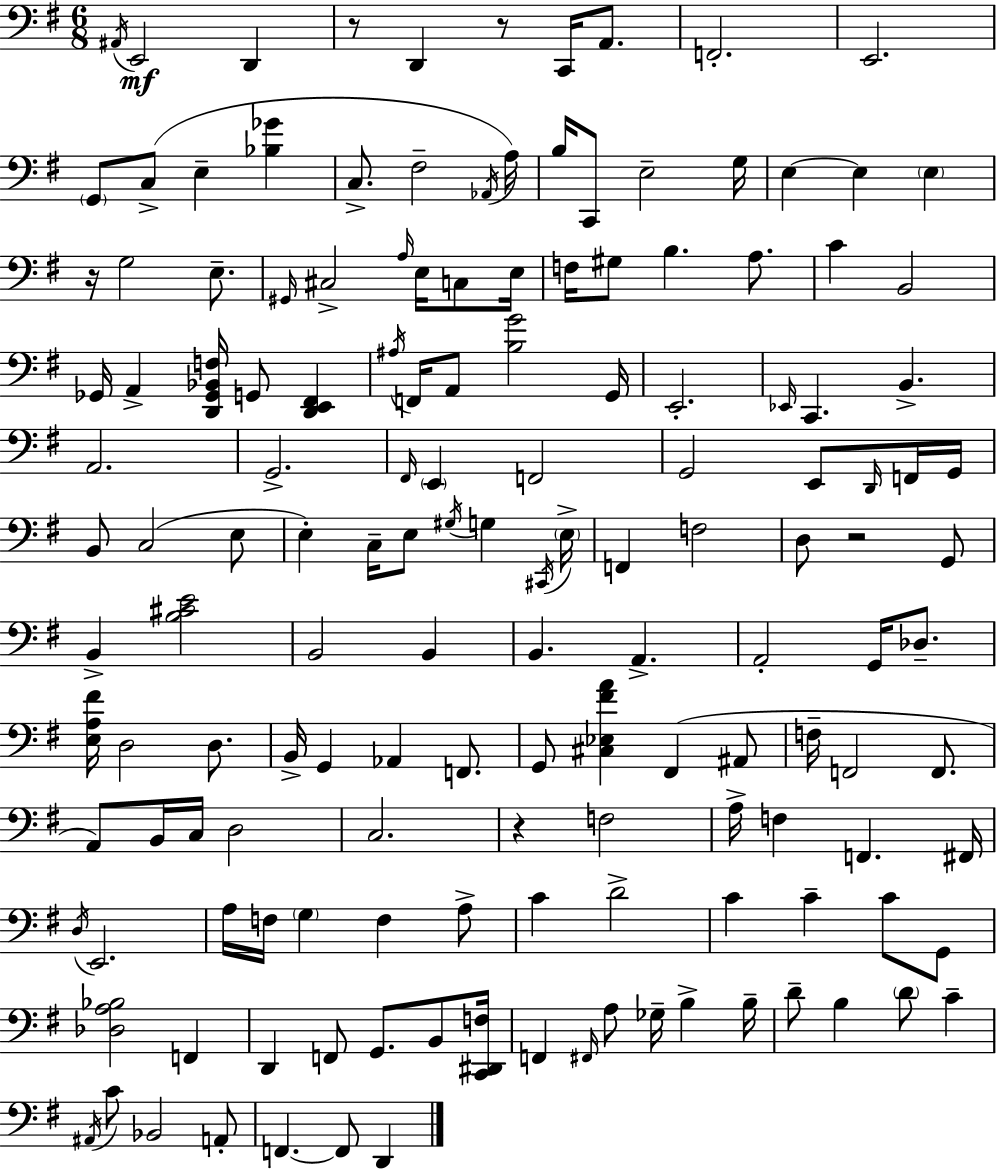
X:1
T:
M:6/8
L:1/8
K:Em clef=bass
{/^A,,/2} !mf!E,,4 D,,2 | z D,,2 z C,,/2 A,,3/2 | .=F,,6 | E,,6 |
G,, (!accent!C, !tenuto!E,2 [_B,_G]2 | !accent!C,3/2 !tenuto!F,4 {/_A,,/2} =A,/2) | B,/2 C,, !tenuto!E,4 G,/2 | E,2- E,2 E,2 |
z/2 G,4 !tenuto!E,3/2 | {^G,,/2} !accent!^C,4 {A,/2} E,/2 =C, E,/2 | =F,/2 ^G, B,3 A,3/2 | C2 B,,4 |
_G,,/2 !accent!A,,2 [D,,_G,,_B,,=F,]/2 =G,, [D,,E,,^F,,]2 | {/^A,/2} =F,,/2 =A,, [B,G]4 G,,/2 | .E,,6 | {_E,,/2} C,,3 !accent!B,,3 |
A,,6 | !accent!G,,6 | {F,,/2} E,,2 =F,,4 | G,,4 E,, {D,,/2} =F,,/2 G,,/2 |
B,, (C,4 E, | .E,2) !tenuto!C,/2 E, {/^G,/2} =G,2 {/^C,,/2} !accent!E,/2 | =F,,2 =F,4 | D, z4 G,, |
!accent!B,,2 [B,^CE]4 | B,,4 B,,2 | B,,3 !accent!A,,3 | .A,,4 G,,/2 !tenuto!_D,3/2 |
[E,A,F]/2 D,4 D,3/2 | !accent!B,,/2 G,,2 _A,,2 =F,,3/2 | G,, [^C,_E,FA]2 (F,,2 ^A,, | !tenuto!=F,/2 =F,,4 =F,,3/2 |
A,,) B,,/2 C,/2 D,4 | C,6 | z2 =F,4 | !accent!A,/2 =F,2 =F,,3 ^F,,/2 |
{/D,/2} E,,6 | A,/2 =F,/2 G,2 =F,2 !accent!A, | C2 !accent!D4 | C2 !tenuto!C2 C G,, |
[_D,A,_B,]4 =F,,2 | D,,2 =F,, G,,3/2 B,, [C,,^D,,=F,]/2 | =F,,2 {^F,,/2} A, !tenuto!_G,/2 !accent!B,2 !tenuto!B,/2 | !tenuto!D B,2 D !tenuto!C2 |
{/^A,,/2} C _B,,4 .=A,, | =F,,3- =F,, D,,2 |]